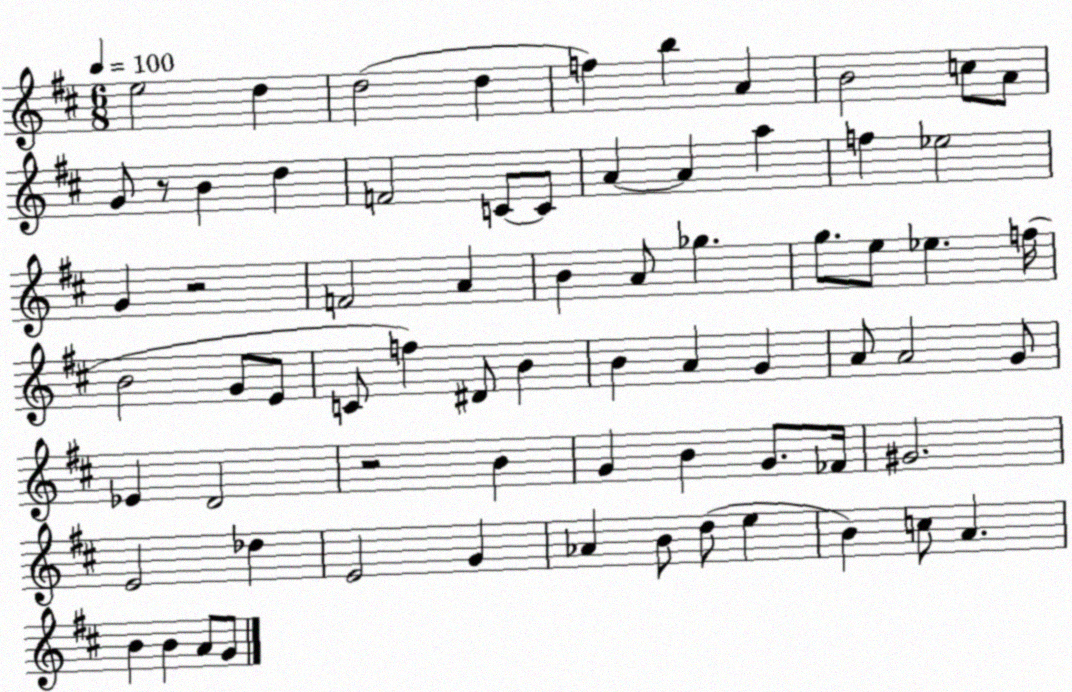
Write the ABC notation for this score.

X:1
T:
M:6/8
L:1/8
Q:1/4=100
K:D
e4 d2 | (d4 d2 | =f2) b2 A2 | B4 =c A |
G z B2 d2 | =F4 =C- =C | A2- A2 a2 | =f2 _e4 |
G2 z4 | =F4 A2 | B2 A _g3 | g3/2 e _e3 (=f/2 |
B4 G E | =C =f2) ^D B2 | B2 A2 G2 | A A4 G |
_E2 D4 | z4 B2 | G2 B2 G3/2 _F/2 | ^G6 |
E4 _d2 | E4 G2 | _A2 B (d e2 | B2) =c A3 |
B2 B2 A G |]